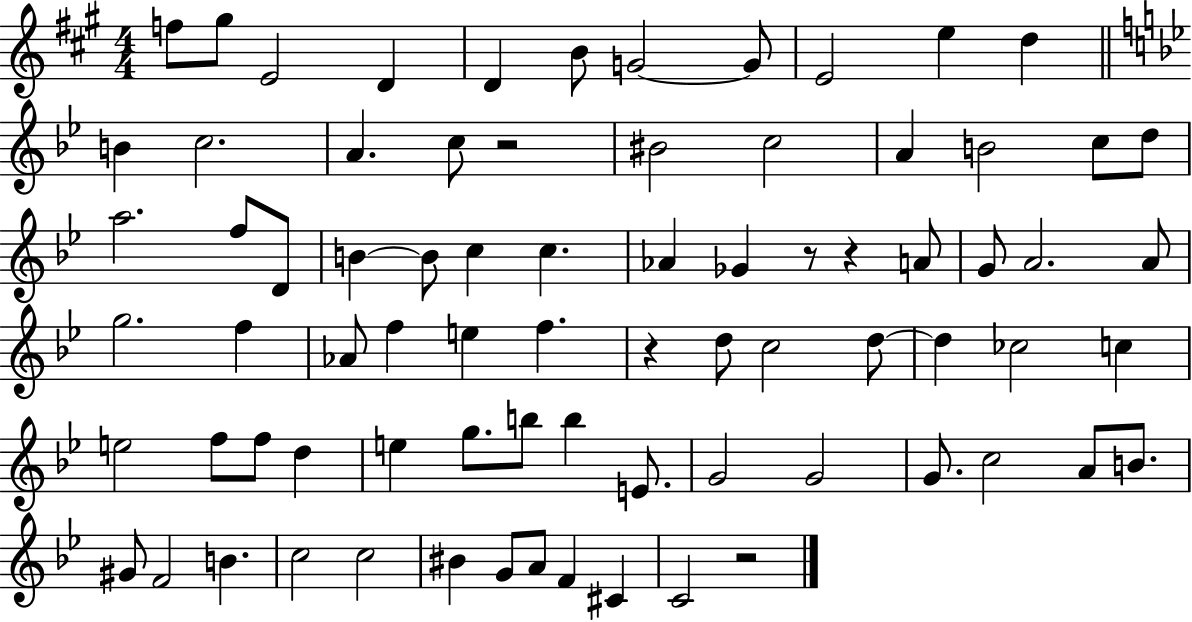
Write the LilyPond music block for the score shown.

{
  \clef treble
  \numericTimeSignature
  \time 4/4
  \key a \major
  f''8 gis''8 e'2 d'4 | d'4 b'8 g'2~ g'8 | e'2 e''4 d''4 | \bar "||" \break \key bes \major b'4 c''2. | a'4. c''8 r2 | bis'2 c''2 | a'4 b'2 c''8 d''8 | \break a''2. f''8 d'8 | b'4~ b'8 c''4 c''4. | aes'4 ges'4 r8 r4 a'8 | g'8 a'2. a'8 | \break g''2. f''4 | aes'8 f''4 e''4 f''4. | r4 d''8 c''2 d''8~ | d''4 ces''2 c''4 | \break e''2 f''8 f''8 d''4 | e''4 g''8. b''8 b''4 e'8. | g'2 g'2 | g'8. c''2 a'8 b'8. | \break gis'8 f'2 b'4. | c''2 c''2 | bis'4 g'8 a'8 f'4 cis'4 | c'2 r2 | \break \bar "|."
}